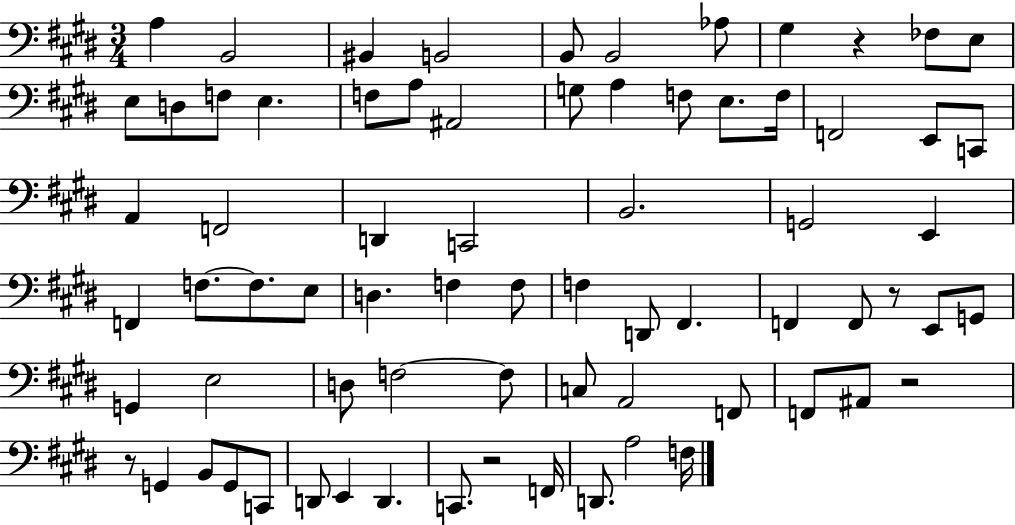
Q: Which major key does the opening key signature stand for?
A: E major